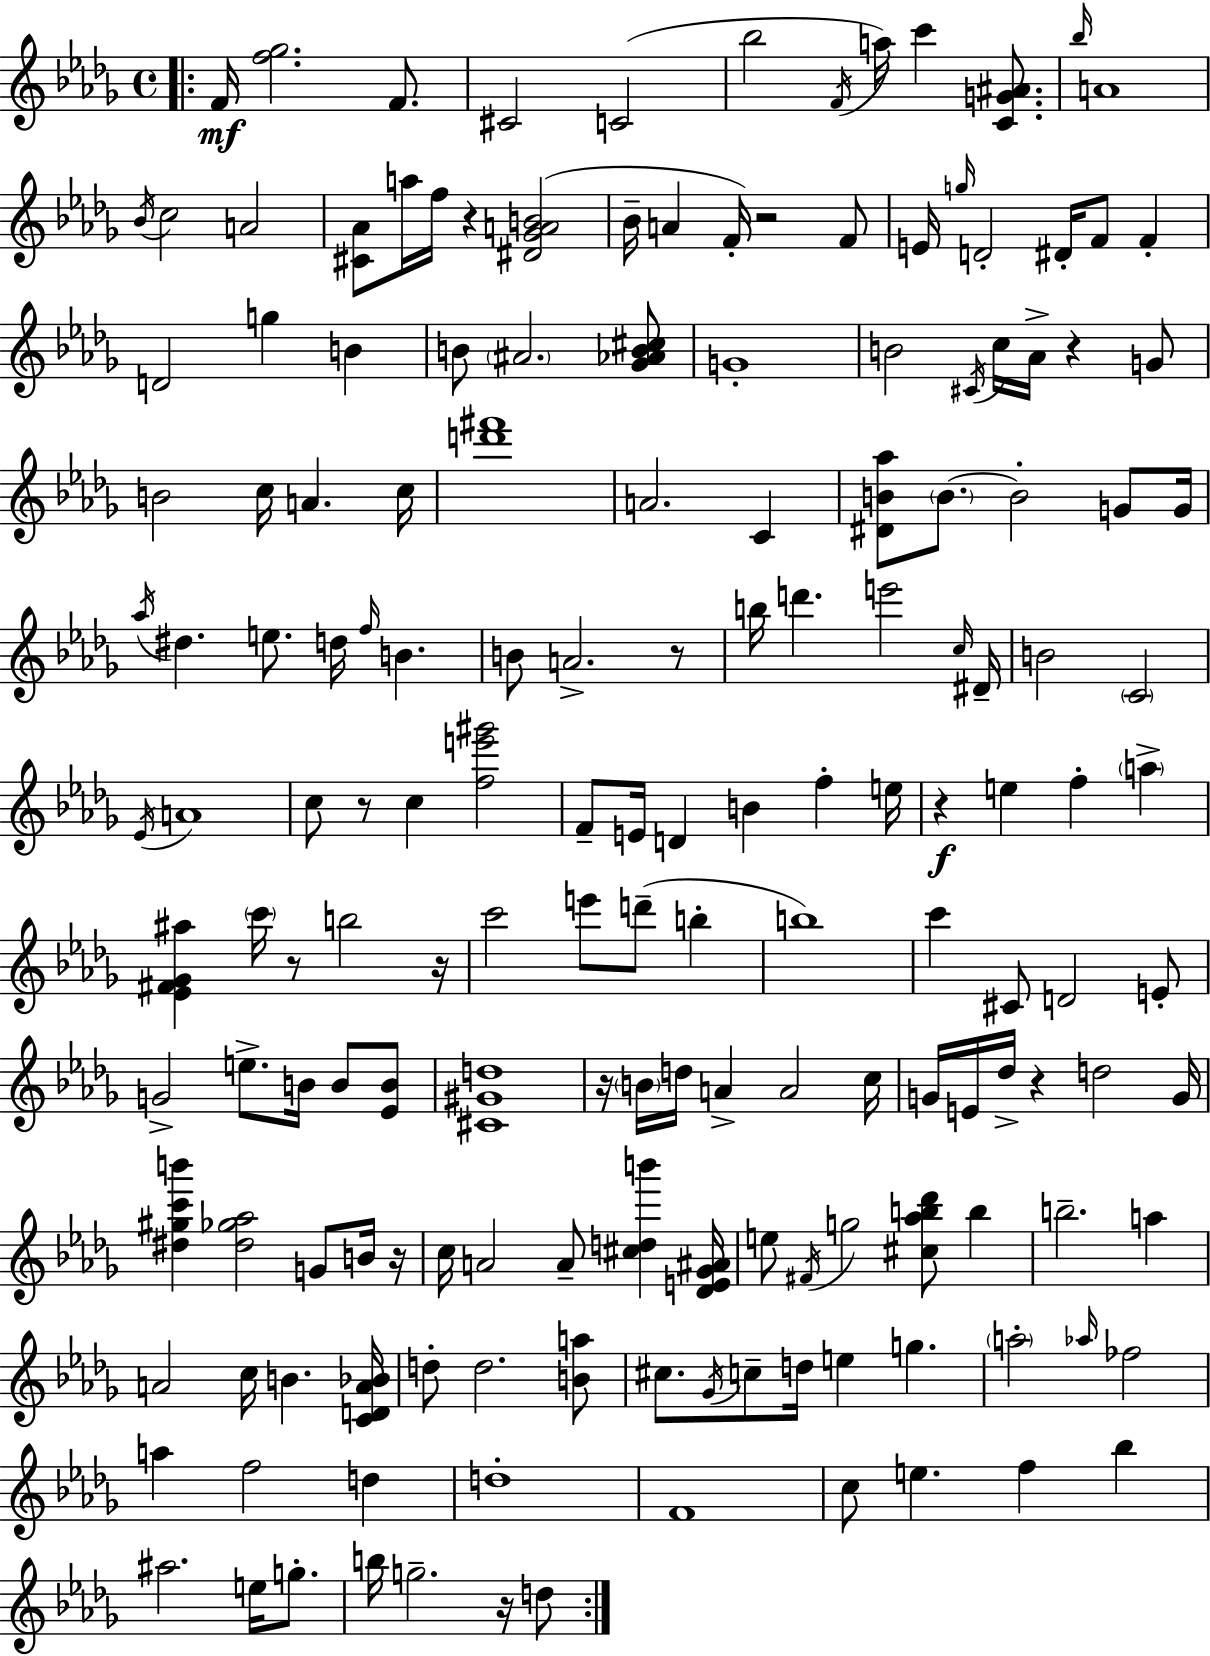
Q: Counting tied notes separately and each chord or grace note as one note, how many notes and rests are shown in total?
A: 169